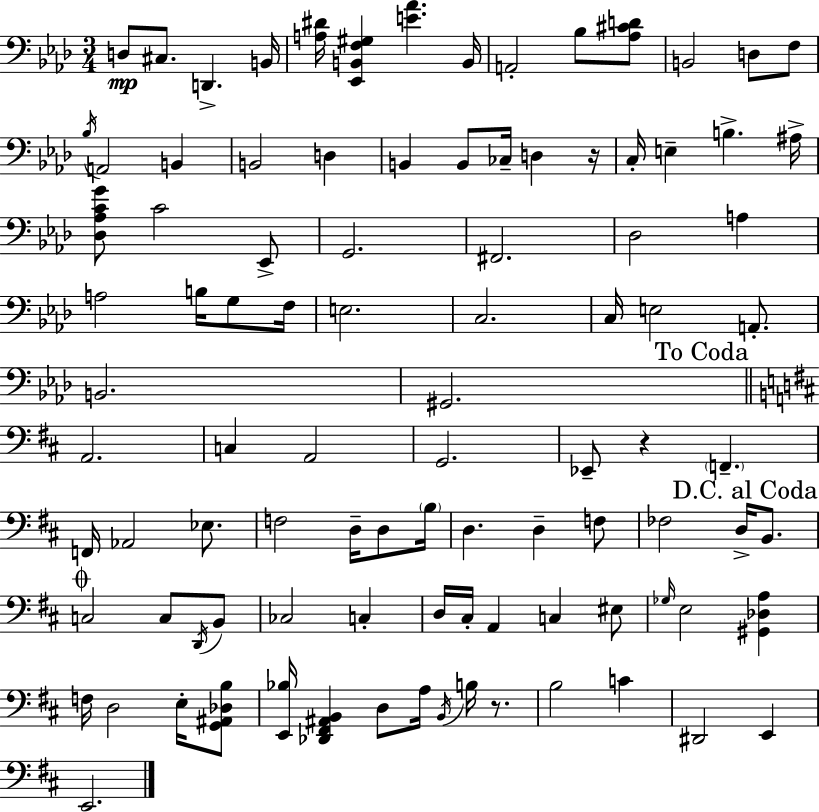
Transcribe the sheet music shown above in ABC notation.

X:1
T:
M:3/4
L:1/8
K:Ab clef=bass
!mp!=D, ^C,3/2 !accent!=D,,3 =B,,/2 | [=A,^D]/2 [E,,=B,,F,^G,]2 [=E_A]3 =B,,/2 | .=A,,4 B, [_A,^C=D] | =B,,4 =D, F, |
{/B,/2} =A,,4 =B,,2 | =B,,4 =D,2 | =B,,2 =B,, !tenuto!_C,/2 =D,2 z/2 | .C,/2 !tenuto!=E,2 !accent!=B,3 !accent!^A,/2 |
[D,A,CG] C4 !accent!E,, | G,,6 | ^F,,6 | D,4 =A,2 |
=A,4 =B,/2 G, F,/2 | =E,6 | C,6 | C,/2 =E,4 .=A,,3/2 |
=B,,6 | ^G,,6 "^To Coda"||
K:D clef=bass
A,,6 | =C,2 A,,4 | G,,6 | !tenuto!_E,, z2 !tenuto!=F,,3 |
=F,,/2 _A,,4 _E,3/2 | =F,4 !tenuto!D,/2 D, B,/2 | D,3 !tenuto!D,2 =F, | _F,4 !accent!D,/2 B,,3/2 "^D.C. al Coda"|
!coda!=C,4 =C, {/D,,/2} B,, | _C,4 .=C,2 | D,/2 .C,/2 A,,2 =C,2 ^E, | {_G,/2} E,4 [^G,,_D,A,]2 |
=F,/2 D,4 .E,/2 [G,,^A,,_D,B,] | [E,,_B,]/2 [_D,,F,,^A,,=B,,]2 =D, =A,/2 {/=B,,/2} =B,/2 z3/2 | B,4 =C2 | ^D,,4 E,,2 |
E,,6 |]